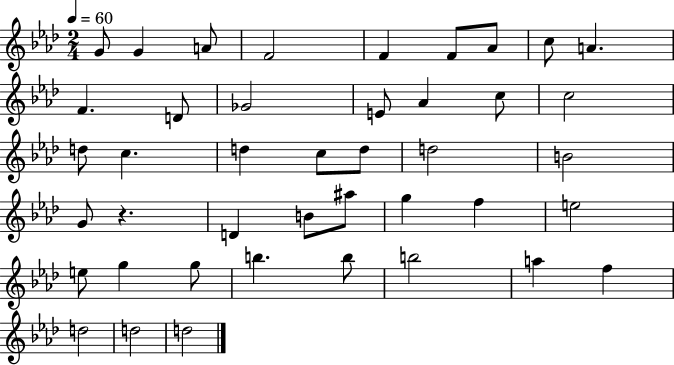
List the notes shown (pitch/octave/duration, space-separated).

G4/e G4/q A4/e F4/h F4/q F4/e Ab4/e C5/e A4/q. F4/q. D4/e Gb4/h E4/e Ab4/q C5/e C5/h D5/e C5/q. D5/q C5/e D5/e D5/h B4/h G4/e R/q. D4/q B4/e A#5/e G5/q F5/q E5/h E5/e G5/q G5/e B5/q. B5/e B5/h A5/q F5/q D5/h D5/h D5/h